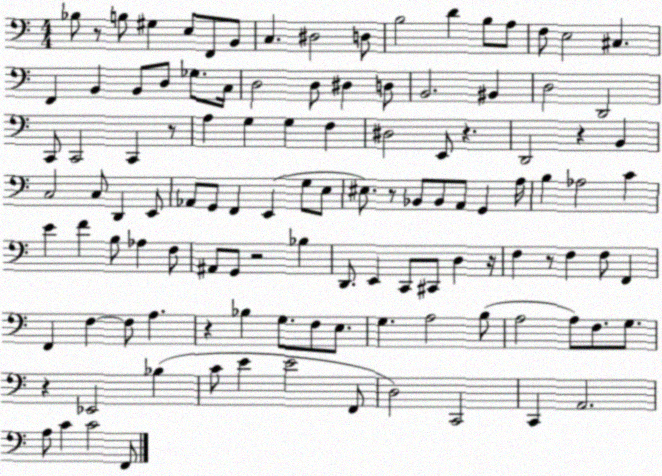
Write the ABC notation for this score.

X:1
T:
M:4/4
L:1/8
K:C clef=bass
_B, z =B, ^G,2 E, F,, =B,, | C,3 ^D,4 =D, | B,4 D2 B, A, | F, E,4 ^C,3 |
F,,2 B,,2 B,, D, _G,3/2 C,/2 | D,4 D, ^D,2 =D, | B,,6 ^B,,2 | D,4 D,,4 |
C,, C,,4 C,,2 z | A,2 G,2 G,2 F,2 | ^D,4 E,, z3 | D,,4 z2 B,,2 |
C,4 C, D,,2 E,, | _A,, G,, F,,2 (E,,2 G, E, | ^E,3/2) z _B,, _B,, A,, G,,2 A,/2 | B,2 _A,4 C2 |
E2 F2 B, _A,2 F, | ^A,, G,, z4 _B,2 | D,,3/2 E,,2 C,, ^C,, D,2 z/2 | F,2 z F,2 F, F,,2 |
F,,2 F,2- F, A,3 | z2 _B,2 G,3/2 F, E,3/2 | G,3 A,4 (B, | A,4 A,) F,3/2 G,3/2 |
z2 _E,,4 (_B,2 | C E2 E4 F,, | D,4) C,,4 | C,,2 A,,6 |
A, C2 C4 F,, |]